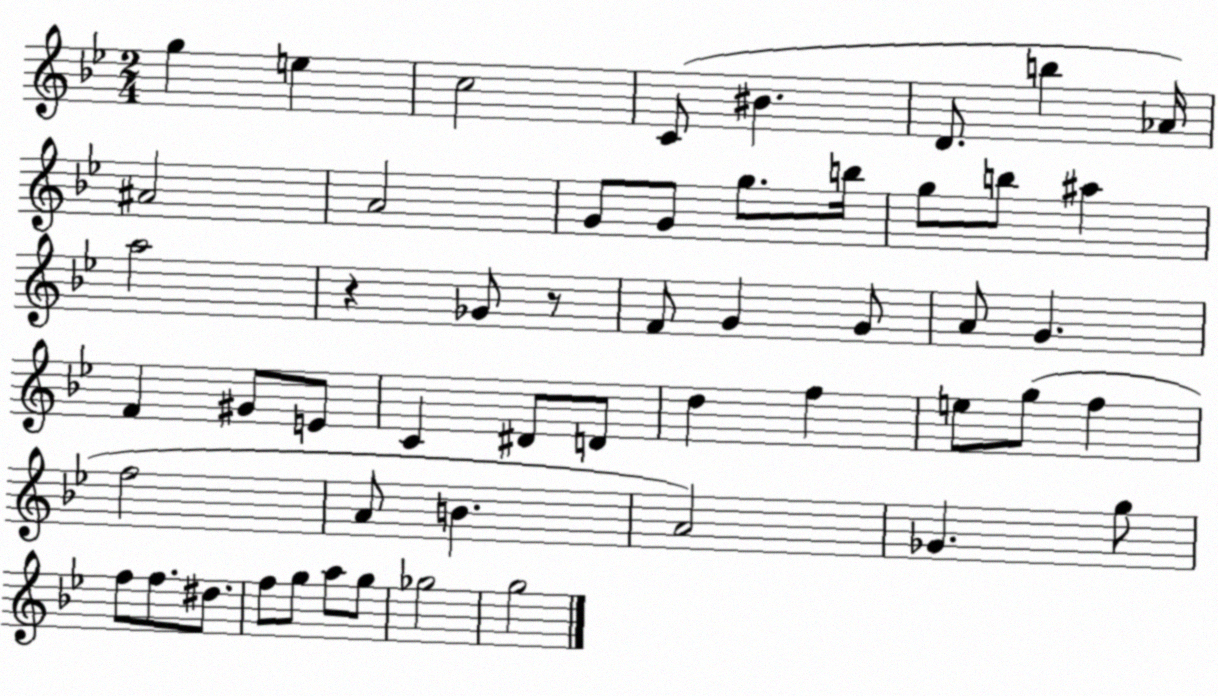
X:1
T:
M:2/4
L:1/8
K:Bb
g2 =e2 | c4 | (C ^B3 | D3/2 =b2 _A/2) |
^A4 | A4 | G G g3/2 =b/2 | g =b ^a2 |
a4 | z2 _G z | F G2 G | A G3 |
F2 ^G =E | C2 ^D =D | d2 f2 | =e (g f2 |
f4 | A =B3 | A4) | _G3 =g |
f f3/2 ^d3/2 | f g a g | _g4 | g4 |]